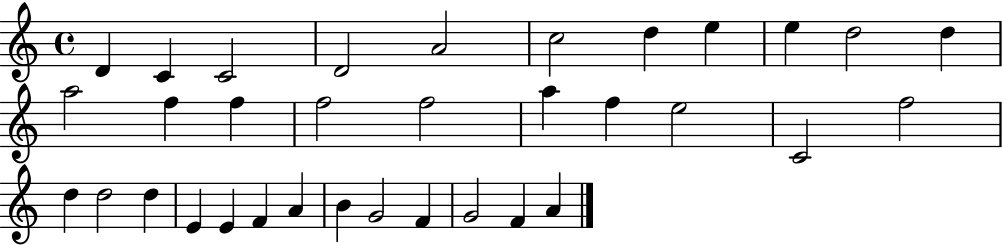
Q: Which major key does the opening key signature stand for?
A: C major